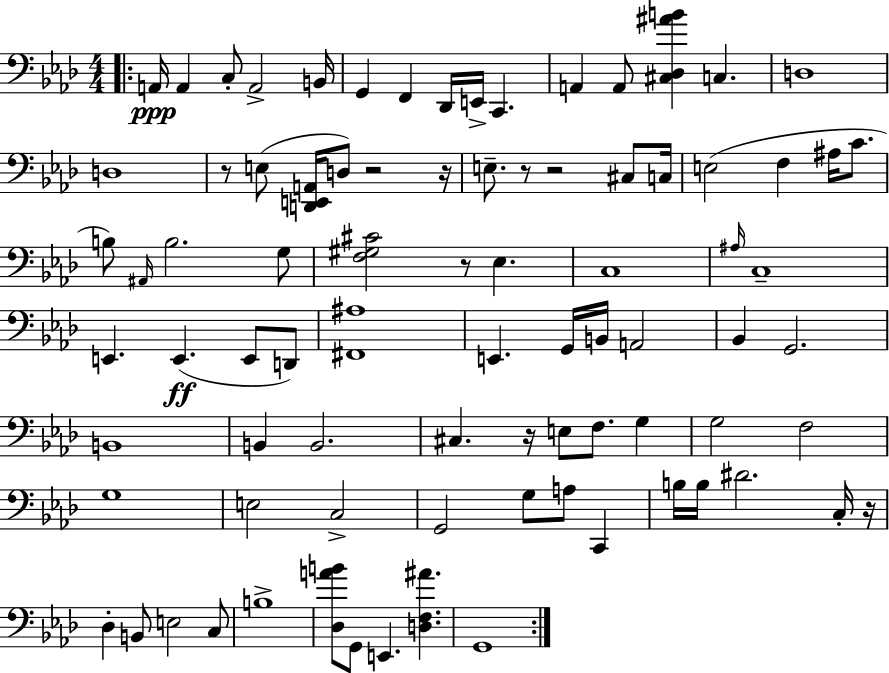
X:1
T:
M:4/4
L:1/8
K:Ab clef=bass
|: !ppp!=A,,/2 =A,,2 .C, !accent!=A,,4 =B,,/2 | G,,2 F,,2 D,,/2 !accent!=E,,/2 C,,3 | =A,,2 =A,, [^C,D,^A=B]2 =C,3 | =D,8 |
=D,8 | z (=E, [=D,,=E,,=A,,]/2 =D,) z4 z/2 | !tenuto!=E,3/2 z z4 ^C, =C,/2 | (=E,4 F,2 ^A,/2 C3/2 |
=B,) {^A,,/2} =B,6 G, | [F,^G,^C]4 z E,3 | C,8 | {^A,/2} !tenuto!C,8 |
=E,,3 (!ff!=E,,3 =E,, =D,,) | [^F,,^A,]8 | =E,,3 G,,/2 =B,,/2 =A,,4 | B,,2 G,,6 |
=B,,8 | =B,,2 =B,,6 | ^C,3 z/2 =E, F,3/2 G,2 | G,4 F,4 |
G,8 | =E,4 !accent!C,4 | G,,4 G, =A, C,,2 | =B,/2 =B,/2 ^D6 .C,/2 z/2 |
.D,2 =B,, =E,4 C, | !accent!=B,8 | [D,=A=B] G,, =E,,3 [=D,F,^A]3 | G,,8 :|